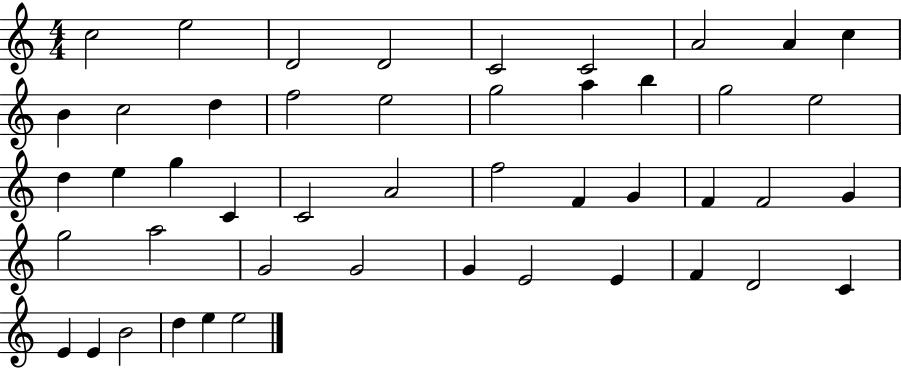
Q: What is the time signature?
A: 4/4